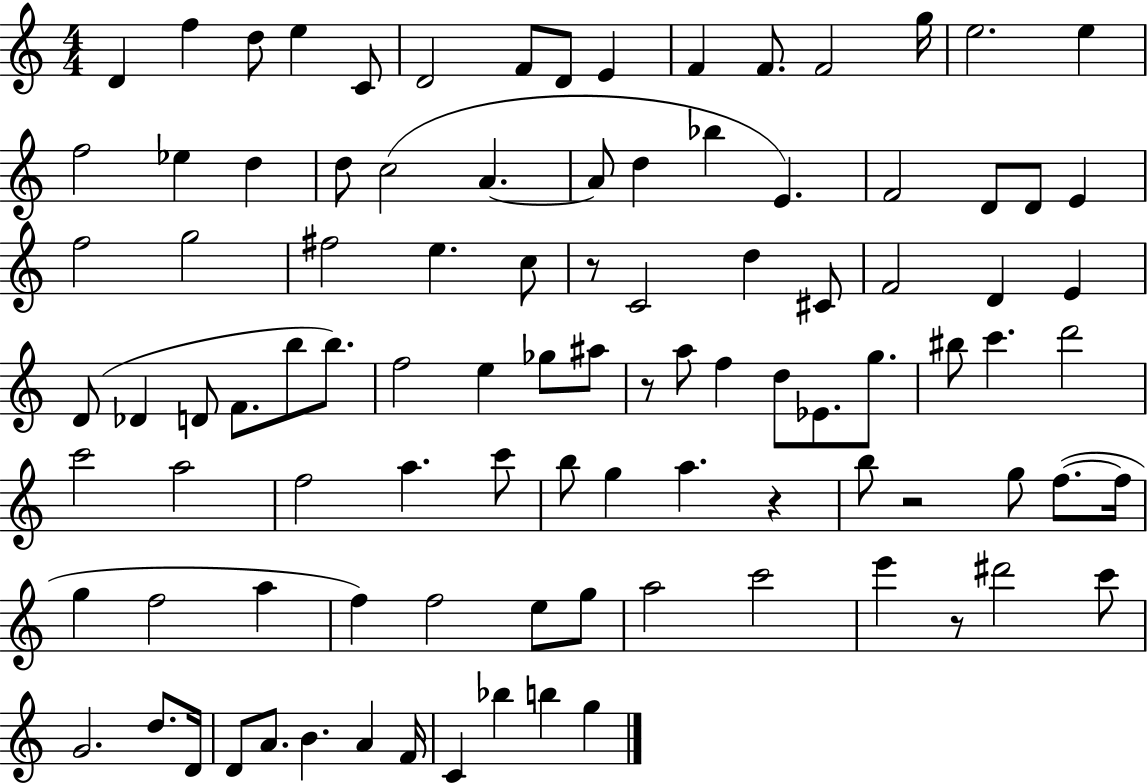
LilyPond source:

{
  \clef treble
  \numericTimeSignature
  \time 4/4
  \key c \major
  d'4 f''4 d''8 e''4 c'8 | d'2 f'8 d'8 e'4 | f'4 f'8. f'2 g''16 | e''2. e''4 | \break f''2 ees''4 d''4 | d''8 c''2( a'4.~ | a'8 d''4 bes''4 e'4.) | f'2 d'8 d'8 e'4 | \break f''2 g''2 | fis''2 e''4. c''8 | r8 c'2 d''4 cis'8 | f'2 d'4 e'4 | \break d'8( des'4 d'8 f'8. b''8 b''8.) | f''2 e''4 ges''8 ais''8 | r8 a''8 f''4 d''8 ees'8. g''8. | bis''8 c'''4. d'''2 | \break c'''2 a''2 | f''2 a''4. c'''8 | b''8 g''4 a''4. r4 | b''8 r2 g''8 f''8.~( f''16 | \break g''4 f''2 a''4 | f''4) f''2 e''8 g''8 | a''2 c'''2 | e'''4 r8 dis'''2 c'''8 | \break g'2. d''8. d'16 | d'8 a'8. b'4. a'4 f'16 | c'4 bes''4 b''4 g''4 | \bar "|."
}